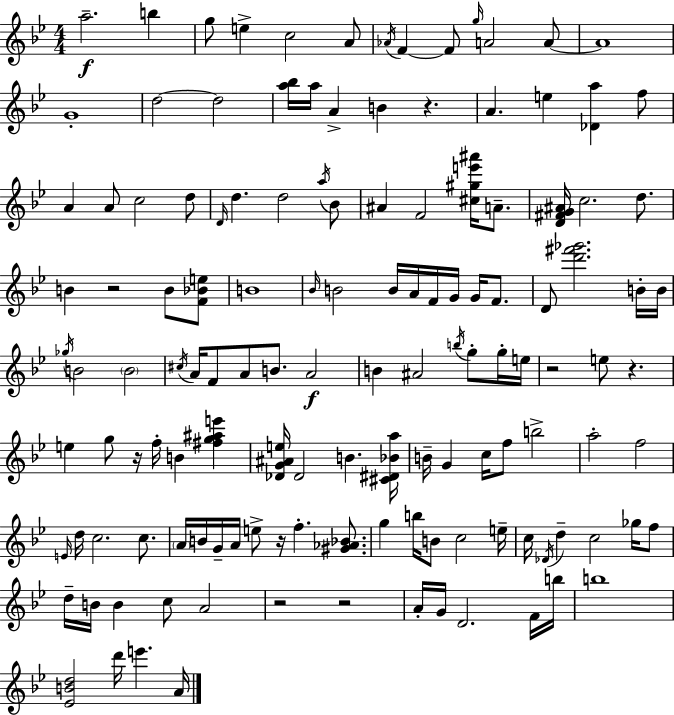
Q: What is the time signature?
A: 4/4